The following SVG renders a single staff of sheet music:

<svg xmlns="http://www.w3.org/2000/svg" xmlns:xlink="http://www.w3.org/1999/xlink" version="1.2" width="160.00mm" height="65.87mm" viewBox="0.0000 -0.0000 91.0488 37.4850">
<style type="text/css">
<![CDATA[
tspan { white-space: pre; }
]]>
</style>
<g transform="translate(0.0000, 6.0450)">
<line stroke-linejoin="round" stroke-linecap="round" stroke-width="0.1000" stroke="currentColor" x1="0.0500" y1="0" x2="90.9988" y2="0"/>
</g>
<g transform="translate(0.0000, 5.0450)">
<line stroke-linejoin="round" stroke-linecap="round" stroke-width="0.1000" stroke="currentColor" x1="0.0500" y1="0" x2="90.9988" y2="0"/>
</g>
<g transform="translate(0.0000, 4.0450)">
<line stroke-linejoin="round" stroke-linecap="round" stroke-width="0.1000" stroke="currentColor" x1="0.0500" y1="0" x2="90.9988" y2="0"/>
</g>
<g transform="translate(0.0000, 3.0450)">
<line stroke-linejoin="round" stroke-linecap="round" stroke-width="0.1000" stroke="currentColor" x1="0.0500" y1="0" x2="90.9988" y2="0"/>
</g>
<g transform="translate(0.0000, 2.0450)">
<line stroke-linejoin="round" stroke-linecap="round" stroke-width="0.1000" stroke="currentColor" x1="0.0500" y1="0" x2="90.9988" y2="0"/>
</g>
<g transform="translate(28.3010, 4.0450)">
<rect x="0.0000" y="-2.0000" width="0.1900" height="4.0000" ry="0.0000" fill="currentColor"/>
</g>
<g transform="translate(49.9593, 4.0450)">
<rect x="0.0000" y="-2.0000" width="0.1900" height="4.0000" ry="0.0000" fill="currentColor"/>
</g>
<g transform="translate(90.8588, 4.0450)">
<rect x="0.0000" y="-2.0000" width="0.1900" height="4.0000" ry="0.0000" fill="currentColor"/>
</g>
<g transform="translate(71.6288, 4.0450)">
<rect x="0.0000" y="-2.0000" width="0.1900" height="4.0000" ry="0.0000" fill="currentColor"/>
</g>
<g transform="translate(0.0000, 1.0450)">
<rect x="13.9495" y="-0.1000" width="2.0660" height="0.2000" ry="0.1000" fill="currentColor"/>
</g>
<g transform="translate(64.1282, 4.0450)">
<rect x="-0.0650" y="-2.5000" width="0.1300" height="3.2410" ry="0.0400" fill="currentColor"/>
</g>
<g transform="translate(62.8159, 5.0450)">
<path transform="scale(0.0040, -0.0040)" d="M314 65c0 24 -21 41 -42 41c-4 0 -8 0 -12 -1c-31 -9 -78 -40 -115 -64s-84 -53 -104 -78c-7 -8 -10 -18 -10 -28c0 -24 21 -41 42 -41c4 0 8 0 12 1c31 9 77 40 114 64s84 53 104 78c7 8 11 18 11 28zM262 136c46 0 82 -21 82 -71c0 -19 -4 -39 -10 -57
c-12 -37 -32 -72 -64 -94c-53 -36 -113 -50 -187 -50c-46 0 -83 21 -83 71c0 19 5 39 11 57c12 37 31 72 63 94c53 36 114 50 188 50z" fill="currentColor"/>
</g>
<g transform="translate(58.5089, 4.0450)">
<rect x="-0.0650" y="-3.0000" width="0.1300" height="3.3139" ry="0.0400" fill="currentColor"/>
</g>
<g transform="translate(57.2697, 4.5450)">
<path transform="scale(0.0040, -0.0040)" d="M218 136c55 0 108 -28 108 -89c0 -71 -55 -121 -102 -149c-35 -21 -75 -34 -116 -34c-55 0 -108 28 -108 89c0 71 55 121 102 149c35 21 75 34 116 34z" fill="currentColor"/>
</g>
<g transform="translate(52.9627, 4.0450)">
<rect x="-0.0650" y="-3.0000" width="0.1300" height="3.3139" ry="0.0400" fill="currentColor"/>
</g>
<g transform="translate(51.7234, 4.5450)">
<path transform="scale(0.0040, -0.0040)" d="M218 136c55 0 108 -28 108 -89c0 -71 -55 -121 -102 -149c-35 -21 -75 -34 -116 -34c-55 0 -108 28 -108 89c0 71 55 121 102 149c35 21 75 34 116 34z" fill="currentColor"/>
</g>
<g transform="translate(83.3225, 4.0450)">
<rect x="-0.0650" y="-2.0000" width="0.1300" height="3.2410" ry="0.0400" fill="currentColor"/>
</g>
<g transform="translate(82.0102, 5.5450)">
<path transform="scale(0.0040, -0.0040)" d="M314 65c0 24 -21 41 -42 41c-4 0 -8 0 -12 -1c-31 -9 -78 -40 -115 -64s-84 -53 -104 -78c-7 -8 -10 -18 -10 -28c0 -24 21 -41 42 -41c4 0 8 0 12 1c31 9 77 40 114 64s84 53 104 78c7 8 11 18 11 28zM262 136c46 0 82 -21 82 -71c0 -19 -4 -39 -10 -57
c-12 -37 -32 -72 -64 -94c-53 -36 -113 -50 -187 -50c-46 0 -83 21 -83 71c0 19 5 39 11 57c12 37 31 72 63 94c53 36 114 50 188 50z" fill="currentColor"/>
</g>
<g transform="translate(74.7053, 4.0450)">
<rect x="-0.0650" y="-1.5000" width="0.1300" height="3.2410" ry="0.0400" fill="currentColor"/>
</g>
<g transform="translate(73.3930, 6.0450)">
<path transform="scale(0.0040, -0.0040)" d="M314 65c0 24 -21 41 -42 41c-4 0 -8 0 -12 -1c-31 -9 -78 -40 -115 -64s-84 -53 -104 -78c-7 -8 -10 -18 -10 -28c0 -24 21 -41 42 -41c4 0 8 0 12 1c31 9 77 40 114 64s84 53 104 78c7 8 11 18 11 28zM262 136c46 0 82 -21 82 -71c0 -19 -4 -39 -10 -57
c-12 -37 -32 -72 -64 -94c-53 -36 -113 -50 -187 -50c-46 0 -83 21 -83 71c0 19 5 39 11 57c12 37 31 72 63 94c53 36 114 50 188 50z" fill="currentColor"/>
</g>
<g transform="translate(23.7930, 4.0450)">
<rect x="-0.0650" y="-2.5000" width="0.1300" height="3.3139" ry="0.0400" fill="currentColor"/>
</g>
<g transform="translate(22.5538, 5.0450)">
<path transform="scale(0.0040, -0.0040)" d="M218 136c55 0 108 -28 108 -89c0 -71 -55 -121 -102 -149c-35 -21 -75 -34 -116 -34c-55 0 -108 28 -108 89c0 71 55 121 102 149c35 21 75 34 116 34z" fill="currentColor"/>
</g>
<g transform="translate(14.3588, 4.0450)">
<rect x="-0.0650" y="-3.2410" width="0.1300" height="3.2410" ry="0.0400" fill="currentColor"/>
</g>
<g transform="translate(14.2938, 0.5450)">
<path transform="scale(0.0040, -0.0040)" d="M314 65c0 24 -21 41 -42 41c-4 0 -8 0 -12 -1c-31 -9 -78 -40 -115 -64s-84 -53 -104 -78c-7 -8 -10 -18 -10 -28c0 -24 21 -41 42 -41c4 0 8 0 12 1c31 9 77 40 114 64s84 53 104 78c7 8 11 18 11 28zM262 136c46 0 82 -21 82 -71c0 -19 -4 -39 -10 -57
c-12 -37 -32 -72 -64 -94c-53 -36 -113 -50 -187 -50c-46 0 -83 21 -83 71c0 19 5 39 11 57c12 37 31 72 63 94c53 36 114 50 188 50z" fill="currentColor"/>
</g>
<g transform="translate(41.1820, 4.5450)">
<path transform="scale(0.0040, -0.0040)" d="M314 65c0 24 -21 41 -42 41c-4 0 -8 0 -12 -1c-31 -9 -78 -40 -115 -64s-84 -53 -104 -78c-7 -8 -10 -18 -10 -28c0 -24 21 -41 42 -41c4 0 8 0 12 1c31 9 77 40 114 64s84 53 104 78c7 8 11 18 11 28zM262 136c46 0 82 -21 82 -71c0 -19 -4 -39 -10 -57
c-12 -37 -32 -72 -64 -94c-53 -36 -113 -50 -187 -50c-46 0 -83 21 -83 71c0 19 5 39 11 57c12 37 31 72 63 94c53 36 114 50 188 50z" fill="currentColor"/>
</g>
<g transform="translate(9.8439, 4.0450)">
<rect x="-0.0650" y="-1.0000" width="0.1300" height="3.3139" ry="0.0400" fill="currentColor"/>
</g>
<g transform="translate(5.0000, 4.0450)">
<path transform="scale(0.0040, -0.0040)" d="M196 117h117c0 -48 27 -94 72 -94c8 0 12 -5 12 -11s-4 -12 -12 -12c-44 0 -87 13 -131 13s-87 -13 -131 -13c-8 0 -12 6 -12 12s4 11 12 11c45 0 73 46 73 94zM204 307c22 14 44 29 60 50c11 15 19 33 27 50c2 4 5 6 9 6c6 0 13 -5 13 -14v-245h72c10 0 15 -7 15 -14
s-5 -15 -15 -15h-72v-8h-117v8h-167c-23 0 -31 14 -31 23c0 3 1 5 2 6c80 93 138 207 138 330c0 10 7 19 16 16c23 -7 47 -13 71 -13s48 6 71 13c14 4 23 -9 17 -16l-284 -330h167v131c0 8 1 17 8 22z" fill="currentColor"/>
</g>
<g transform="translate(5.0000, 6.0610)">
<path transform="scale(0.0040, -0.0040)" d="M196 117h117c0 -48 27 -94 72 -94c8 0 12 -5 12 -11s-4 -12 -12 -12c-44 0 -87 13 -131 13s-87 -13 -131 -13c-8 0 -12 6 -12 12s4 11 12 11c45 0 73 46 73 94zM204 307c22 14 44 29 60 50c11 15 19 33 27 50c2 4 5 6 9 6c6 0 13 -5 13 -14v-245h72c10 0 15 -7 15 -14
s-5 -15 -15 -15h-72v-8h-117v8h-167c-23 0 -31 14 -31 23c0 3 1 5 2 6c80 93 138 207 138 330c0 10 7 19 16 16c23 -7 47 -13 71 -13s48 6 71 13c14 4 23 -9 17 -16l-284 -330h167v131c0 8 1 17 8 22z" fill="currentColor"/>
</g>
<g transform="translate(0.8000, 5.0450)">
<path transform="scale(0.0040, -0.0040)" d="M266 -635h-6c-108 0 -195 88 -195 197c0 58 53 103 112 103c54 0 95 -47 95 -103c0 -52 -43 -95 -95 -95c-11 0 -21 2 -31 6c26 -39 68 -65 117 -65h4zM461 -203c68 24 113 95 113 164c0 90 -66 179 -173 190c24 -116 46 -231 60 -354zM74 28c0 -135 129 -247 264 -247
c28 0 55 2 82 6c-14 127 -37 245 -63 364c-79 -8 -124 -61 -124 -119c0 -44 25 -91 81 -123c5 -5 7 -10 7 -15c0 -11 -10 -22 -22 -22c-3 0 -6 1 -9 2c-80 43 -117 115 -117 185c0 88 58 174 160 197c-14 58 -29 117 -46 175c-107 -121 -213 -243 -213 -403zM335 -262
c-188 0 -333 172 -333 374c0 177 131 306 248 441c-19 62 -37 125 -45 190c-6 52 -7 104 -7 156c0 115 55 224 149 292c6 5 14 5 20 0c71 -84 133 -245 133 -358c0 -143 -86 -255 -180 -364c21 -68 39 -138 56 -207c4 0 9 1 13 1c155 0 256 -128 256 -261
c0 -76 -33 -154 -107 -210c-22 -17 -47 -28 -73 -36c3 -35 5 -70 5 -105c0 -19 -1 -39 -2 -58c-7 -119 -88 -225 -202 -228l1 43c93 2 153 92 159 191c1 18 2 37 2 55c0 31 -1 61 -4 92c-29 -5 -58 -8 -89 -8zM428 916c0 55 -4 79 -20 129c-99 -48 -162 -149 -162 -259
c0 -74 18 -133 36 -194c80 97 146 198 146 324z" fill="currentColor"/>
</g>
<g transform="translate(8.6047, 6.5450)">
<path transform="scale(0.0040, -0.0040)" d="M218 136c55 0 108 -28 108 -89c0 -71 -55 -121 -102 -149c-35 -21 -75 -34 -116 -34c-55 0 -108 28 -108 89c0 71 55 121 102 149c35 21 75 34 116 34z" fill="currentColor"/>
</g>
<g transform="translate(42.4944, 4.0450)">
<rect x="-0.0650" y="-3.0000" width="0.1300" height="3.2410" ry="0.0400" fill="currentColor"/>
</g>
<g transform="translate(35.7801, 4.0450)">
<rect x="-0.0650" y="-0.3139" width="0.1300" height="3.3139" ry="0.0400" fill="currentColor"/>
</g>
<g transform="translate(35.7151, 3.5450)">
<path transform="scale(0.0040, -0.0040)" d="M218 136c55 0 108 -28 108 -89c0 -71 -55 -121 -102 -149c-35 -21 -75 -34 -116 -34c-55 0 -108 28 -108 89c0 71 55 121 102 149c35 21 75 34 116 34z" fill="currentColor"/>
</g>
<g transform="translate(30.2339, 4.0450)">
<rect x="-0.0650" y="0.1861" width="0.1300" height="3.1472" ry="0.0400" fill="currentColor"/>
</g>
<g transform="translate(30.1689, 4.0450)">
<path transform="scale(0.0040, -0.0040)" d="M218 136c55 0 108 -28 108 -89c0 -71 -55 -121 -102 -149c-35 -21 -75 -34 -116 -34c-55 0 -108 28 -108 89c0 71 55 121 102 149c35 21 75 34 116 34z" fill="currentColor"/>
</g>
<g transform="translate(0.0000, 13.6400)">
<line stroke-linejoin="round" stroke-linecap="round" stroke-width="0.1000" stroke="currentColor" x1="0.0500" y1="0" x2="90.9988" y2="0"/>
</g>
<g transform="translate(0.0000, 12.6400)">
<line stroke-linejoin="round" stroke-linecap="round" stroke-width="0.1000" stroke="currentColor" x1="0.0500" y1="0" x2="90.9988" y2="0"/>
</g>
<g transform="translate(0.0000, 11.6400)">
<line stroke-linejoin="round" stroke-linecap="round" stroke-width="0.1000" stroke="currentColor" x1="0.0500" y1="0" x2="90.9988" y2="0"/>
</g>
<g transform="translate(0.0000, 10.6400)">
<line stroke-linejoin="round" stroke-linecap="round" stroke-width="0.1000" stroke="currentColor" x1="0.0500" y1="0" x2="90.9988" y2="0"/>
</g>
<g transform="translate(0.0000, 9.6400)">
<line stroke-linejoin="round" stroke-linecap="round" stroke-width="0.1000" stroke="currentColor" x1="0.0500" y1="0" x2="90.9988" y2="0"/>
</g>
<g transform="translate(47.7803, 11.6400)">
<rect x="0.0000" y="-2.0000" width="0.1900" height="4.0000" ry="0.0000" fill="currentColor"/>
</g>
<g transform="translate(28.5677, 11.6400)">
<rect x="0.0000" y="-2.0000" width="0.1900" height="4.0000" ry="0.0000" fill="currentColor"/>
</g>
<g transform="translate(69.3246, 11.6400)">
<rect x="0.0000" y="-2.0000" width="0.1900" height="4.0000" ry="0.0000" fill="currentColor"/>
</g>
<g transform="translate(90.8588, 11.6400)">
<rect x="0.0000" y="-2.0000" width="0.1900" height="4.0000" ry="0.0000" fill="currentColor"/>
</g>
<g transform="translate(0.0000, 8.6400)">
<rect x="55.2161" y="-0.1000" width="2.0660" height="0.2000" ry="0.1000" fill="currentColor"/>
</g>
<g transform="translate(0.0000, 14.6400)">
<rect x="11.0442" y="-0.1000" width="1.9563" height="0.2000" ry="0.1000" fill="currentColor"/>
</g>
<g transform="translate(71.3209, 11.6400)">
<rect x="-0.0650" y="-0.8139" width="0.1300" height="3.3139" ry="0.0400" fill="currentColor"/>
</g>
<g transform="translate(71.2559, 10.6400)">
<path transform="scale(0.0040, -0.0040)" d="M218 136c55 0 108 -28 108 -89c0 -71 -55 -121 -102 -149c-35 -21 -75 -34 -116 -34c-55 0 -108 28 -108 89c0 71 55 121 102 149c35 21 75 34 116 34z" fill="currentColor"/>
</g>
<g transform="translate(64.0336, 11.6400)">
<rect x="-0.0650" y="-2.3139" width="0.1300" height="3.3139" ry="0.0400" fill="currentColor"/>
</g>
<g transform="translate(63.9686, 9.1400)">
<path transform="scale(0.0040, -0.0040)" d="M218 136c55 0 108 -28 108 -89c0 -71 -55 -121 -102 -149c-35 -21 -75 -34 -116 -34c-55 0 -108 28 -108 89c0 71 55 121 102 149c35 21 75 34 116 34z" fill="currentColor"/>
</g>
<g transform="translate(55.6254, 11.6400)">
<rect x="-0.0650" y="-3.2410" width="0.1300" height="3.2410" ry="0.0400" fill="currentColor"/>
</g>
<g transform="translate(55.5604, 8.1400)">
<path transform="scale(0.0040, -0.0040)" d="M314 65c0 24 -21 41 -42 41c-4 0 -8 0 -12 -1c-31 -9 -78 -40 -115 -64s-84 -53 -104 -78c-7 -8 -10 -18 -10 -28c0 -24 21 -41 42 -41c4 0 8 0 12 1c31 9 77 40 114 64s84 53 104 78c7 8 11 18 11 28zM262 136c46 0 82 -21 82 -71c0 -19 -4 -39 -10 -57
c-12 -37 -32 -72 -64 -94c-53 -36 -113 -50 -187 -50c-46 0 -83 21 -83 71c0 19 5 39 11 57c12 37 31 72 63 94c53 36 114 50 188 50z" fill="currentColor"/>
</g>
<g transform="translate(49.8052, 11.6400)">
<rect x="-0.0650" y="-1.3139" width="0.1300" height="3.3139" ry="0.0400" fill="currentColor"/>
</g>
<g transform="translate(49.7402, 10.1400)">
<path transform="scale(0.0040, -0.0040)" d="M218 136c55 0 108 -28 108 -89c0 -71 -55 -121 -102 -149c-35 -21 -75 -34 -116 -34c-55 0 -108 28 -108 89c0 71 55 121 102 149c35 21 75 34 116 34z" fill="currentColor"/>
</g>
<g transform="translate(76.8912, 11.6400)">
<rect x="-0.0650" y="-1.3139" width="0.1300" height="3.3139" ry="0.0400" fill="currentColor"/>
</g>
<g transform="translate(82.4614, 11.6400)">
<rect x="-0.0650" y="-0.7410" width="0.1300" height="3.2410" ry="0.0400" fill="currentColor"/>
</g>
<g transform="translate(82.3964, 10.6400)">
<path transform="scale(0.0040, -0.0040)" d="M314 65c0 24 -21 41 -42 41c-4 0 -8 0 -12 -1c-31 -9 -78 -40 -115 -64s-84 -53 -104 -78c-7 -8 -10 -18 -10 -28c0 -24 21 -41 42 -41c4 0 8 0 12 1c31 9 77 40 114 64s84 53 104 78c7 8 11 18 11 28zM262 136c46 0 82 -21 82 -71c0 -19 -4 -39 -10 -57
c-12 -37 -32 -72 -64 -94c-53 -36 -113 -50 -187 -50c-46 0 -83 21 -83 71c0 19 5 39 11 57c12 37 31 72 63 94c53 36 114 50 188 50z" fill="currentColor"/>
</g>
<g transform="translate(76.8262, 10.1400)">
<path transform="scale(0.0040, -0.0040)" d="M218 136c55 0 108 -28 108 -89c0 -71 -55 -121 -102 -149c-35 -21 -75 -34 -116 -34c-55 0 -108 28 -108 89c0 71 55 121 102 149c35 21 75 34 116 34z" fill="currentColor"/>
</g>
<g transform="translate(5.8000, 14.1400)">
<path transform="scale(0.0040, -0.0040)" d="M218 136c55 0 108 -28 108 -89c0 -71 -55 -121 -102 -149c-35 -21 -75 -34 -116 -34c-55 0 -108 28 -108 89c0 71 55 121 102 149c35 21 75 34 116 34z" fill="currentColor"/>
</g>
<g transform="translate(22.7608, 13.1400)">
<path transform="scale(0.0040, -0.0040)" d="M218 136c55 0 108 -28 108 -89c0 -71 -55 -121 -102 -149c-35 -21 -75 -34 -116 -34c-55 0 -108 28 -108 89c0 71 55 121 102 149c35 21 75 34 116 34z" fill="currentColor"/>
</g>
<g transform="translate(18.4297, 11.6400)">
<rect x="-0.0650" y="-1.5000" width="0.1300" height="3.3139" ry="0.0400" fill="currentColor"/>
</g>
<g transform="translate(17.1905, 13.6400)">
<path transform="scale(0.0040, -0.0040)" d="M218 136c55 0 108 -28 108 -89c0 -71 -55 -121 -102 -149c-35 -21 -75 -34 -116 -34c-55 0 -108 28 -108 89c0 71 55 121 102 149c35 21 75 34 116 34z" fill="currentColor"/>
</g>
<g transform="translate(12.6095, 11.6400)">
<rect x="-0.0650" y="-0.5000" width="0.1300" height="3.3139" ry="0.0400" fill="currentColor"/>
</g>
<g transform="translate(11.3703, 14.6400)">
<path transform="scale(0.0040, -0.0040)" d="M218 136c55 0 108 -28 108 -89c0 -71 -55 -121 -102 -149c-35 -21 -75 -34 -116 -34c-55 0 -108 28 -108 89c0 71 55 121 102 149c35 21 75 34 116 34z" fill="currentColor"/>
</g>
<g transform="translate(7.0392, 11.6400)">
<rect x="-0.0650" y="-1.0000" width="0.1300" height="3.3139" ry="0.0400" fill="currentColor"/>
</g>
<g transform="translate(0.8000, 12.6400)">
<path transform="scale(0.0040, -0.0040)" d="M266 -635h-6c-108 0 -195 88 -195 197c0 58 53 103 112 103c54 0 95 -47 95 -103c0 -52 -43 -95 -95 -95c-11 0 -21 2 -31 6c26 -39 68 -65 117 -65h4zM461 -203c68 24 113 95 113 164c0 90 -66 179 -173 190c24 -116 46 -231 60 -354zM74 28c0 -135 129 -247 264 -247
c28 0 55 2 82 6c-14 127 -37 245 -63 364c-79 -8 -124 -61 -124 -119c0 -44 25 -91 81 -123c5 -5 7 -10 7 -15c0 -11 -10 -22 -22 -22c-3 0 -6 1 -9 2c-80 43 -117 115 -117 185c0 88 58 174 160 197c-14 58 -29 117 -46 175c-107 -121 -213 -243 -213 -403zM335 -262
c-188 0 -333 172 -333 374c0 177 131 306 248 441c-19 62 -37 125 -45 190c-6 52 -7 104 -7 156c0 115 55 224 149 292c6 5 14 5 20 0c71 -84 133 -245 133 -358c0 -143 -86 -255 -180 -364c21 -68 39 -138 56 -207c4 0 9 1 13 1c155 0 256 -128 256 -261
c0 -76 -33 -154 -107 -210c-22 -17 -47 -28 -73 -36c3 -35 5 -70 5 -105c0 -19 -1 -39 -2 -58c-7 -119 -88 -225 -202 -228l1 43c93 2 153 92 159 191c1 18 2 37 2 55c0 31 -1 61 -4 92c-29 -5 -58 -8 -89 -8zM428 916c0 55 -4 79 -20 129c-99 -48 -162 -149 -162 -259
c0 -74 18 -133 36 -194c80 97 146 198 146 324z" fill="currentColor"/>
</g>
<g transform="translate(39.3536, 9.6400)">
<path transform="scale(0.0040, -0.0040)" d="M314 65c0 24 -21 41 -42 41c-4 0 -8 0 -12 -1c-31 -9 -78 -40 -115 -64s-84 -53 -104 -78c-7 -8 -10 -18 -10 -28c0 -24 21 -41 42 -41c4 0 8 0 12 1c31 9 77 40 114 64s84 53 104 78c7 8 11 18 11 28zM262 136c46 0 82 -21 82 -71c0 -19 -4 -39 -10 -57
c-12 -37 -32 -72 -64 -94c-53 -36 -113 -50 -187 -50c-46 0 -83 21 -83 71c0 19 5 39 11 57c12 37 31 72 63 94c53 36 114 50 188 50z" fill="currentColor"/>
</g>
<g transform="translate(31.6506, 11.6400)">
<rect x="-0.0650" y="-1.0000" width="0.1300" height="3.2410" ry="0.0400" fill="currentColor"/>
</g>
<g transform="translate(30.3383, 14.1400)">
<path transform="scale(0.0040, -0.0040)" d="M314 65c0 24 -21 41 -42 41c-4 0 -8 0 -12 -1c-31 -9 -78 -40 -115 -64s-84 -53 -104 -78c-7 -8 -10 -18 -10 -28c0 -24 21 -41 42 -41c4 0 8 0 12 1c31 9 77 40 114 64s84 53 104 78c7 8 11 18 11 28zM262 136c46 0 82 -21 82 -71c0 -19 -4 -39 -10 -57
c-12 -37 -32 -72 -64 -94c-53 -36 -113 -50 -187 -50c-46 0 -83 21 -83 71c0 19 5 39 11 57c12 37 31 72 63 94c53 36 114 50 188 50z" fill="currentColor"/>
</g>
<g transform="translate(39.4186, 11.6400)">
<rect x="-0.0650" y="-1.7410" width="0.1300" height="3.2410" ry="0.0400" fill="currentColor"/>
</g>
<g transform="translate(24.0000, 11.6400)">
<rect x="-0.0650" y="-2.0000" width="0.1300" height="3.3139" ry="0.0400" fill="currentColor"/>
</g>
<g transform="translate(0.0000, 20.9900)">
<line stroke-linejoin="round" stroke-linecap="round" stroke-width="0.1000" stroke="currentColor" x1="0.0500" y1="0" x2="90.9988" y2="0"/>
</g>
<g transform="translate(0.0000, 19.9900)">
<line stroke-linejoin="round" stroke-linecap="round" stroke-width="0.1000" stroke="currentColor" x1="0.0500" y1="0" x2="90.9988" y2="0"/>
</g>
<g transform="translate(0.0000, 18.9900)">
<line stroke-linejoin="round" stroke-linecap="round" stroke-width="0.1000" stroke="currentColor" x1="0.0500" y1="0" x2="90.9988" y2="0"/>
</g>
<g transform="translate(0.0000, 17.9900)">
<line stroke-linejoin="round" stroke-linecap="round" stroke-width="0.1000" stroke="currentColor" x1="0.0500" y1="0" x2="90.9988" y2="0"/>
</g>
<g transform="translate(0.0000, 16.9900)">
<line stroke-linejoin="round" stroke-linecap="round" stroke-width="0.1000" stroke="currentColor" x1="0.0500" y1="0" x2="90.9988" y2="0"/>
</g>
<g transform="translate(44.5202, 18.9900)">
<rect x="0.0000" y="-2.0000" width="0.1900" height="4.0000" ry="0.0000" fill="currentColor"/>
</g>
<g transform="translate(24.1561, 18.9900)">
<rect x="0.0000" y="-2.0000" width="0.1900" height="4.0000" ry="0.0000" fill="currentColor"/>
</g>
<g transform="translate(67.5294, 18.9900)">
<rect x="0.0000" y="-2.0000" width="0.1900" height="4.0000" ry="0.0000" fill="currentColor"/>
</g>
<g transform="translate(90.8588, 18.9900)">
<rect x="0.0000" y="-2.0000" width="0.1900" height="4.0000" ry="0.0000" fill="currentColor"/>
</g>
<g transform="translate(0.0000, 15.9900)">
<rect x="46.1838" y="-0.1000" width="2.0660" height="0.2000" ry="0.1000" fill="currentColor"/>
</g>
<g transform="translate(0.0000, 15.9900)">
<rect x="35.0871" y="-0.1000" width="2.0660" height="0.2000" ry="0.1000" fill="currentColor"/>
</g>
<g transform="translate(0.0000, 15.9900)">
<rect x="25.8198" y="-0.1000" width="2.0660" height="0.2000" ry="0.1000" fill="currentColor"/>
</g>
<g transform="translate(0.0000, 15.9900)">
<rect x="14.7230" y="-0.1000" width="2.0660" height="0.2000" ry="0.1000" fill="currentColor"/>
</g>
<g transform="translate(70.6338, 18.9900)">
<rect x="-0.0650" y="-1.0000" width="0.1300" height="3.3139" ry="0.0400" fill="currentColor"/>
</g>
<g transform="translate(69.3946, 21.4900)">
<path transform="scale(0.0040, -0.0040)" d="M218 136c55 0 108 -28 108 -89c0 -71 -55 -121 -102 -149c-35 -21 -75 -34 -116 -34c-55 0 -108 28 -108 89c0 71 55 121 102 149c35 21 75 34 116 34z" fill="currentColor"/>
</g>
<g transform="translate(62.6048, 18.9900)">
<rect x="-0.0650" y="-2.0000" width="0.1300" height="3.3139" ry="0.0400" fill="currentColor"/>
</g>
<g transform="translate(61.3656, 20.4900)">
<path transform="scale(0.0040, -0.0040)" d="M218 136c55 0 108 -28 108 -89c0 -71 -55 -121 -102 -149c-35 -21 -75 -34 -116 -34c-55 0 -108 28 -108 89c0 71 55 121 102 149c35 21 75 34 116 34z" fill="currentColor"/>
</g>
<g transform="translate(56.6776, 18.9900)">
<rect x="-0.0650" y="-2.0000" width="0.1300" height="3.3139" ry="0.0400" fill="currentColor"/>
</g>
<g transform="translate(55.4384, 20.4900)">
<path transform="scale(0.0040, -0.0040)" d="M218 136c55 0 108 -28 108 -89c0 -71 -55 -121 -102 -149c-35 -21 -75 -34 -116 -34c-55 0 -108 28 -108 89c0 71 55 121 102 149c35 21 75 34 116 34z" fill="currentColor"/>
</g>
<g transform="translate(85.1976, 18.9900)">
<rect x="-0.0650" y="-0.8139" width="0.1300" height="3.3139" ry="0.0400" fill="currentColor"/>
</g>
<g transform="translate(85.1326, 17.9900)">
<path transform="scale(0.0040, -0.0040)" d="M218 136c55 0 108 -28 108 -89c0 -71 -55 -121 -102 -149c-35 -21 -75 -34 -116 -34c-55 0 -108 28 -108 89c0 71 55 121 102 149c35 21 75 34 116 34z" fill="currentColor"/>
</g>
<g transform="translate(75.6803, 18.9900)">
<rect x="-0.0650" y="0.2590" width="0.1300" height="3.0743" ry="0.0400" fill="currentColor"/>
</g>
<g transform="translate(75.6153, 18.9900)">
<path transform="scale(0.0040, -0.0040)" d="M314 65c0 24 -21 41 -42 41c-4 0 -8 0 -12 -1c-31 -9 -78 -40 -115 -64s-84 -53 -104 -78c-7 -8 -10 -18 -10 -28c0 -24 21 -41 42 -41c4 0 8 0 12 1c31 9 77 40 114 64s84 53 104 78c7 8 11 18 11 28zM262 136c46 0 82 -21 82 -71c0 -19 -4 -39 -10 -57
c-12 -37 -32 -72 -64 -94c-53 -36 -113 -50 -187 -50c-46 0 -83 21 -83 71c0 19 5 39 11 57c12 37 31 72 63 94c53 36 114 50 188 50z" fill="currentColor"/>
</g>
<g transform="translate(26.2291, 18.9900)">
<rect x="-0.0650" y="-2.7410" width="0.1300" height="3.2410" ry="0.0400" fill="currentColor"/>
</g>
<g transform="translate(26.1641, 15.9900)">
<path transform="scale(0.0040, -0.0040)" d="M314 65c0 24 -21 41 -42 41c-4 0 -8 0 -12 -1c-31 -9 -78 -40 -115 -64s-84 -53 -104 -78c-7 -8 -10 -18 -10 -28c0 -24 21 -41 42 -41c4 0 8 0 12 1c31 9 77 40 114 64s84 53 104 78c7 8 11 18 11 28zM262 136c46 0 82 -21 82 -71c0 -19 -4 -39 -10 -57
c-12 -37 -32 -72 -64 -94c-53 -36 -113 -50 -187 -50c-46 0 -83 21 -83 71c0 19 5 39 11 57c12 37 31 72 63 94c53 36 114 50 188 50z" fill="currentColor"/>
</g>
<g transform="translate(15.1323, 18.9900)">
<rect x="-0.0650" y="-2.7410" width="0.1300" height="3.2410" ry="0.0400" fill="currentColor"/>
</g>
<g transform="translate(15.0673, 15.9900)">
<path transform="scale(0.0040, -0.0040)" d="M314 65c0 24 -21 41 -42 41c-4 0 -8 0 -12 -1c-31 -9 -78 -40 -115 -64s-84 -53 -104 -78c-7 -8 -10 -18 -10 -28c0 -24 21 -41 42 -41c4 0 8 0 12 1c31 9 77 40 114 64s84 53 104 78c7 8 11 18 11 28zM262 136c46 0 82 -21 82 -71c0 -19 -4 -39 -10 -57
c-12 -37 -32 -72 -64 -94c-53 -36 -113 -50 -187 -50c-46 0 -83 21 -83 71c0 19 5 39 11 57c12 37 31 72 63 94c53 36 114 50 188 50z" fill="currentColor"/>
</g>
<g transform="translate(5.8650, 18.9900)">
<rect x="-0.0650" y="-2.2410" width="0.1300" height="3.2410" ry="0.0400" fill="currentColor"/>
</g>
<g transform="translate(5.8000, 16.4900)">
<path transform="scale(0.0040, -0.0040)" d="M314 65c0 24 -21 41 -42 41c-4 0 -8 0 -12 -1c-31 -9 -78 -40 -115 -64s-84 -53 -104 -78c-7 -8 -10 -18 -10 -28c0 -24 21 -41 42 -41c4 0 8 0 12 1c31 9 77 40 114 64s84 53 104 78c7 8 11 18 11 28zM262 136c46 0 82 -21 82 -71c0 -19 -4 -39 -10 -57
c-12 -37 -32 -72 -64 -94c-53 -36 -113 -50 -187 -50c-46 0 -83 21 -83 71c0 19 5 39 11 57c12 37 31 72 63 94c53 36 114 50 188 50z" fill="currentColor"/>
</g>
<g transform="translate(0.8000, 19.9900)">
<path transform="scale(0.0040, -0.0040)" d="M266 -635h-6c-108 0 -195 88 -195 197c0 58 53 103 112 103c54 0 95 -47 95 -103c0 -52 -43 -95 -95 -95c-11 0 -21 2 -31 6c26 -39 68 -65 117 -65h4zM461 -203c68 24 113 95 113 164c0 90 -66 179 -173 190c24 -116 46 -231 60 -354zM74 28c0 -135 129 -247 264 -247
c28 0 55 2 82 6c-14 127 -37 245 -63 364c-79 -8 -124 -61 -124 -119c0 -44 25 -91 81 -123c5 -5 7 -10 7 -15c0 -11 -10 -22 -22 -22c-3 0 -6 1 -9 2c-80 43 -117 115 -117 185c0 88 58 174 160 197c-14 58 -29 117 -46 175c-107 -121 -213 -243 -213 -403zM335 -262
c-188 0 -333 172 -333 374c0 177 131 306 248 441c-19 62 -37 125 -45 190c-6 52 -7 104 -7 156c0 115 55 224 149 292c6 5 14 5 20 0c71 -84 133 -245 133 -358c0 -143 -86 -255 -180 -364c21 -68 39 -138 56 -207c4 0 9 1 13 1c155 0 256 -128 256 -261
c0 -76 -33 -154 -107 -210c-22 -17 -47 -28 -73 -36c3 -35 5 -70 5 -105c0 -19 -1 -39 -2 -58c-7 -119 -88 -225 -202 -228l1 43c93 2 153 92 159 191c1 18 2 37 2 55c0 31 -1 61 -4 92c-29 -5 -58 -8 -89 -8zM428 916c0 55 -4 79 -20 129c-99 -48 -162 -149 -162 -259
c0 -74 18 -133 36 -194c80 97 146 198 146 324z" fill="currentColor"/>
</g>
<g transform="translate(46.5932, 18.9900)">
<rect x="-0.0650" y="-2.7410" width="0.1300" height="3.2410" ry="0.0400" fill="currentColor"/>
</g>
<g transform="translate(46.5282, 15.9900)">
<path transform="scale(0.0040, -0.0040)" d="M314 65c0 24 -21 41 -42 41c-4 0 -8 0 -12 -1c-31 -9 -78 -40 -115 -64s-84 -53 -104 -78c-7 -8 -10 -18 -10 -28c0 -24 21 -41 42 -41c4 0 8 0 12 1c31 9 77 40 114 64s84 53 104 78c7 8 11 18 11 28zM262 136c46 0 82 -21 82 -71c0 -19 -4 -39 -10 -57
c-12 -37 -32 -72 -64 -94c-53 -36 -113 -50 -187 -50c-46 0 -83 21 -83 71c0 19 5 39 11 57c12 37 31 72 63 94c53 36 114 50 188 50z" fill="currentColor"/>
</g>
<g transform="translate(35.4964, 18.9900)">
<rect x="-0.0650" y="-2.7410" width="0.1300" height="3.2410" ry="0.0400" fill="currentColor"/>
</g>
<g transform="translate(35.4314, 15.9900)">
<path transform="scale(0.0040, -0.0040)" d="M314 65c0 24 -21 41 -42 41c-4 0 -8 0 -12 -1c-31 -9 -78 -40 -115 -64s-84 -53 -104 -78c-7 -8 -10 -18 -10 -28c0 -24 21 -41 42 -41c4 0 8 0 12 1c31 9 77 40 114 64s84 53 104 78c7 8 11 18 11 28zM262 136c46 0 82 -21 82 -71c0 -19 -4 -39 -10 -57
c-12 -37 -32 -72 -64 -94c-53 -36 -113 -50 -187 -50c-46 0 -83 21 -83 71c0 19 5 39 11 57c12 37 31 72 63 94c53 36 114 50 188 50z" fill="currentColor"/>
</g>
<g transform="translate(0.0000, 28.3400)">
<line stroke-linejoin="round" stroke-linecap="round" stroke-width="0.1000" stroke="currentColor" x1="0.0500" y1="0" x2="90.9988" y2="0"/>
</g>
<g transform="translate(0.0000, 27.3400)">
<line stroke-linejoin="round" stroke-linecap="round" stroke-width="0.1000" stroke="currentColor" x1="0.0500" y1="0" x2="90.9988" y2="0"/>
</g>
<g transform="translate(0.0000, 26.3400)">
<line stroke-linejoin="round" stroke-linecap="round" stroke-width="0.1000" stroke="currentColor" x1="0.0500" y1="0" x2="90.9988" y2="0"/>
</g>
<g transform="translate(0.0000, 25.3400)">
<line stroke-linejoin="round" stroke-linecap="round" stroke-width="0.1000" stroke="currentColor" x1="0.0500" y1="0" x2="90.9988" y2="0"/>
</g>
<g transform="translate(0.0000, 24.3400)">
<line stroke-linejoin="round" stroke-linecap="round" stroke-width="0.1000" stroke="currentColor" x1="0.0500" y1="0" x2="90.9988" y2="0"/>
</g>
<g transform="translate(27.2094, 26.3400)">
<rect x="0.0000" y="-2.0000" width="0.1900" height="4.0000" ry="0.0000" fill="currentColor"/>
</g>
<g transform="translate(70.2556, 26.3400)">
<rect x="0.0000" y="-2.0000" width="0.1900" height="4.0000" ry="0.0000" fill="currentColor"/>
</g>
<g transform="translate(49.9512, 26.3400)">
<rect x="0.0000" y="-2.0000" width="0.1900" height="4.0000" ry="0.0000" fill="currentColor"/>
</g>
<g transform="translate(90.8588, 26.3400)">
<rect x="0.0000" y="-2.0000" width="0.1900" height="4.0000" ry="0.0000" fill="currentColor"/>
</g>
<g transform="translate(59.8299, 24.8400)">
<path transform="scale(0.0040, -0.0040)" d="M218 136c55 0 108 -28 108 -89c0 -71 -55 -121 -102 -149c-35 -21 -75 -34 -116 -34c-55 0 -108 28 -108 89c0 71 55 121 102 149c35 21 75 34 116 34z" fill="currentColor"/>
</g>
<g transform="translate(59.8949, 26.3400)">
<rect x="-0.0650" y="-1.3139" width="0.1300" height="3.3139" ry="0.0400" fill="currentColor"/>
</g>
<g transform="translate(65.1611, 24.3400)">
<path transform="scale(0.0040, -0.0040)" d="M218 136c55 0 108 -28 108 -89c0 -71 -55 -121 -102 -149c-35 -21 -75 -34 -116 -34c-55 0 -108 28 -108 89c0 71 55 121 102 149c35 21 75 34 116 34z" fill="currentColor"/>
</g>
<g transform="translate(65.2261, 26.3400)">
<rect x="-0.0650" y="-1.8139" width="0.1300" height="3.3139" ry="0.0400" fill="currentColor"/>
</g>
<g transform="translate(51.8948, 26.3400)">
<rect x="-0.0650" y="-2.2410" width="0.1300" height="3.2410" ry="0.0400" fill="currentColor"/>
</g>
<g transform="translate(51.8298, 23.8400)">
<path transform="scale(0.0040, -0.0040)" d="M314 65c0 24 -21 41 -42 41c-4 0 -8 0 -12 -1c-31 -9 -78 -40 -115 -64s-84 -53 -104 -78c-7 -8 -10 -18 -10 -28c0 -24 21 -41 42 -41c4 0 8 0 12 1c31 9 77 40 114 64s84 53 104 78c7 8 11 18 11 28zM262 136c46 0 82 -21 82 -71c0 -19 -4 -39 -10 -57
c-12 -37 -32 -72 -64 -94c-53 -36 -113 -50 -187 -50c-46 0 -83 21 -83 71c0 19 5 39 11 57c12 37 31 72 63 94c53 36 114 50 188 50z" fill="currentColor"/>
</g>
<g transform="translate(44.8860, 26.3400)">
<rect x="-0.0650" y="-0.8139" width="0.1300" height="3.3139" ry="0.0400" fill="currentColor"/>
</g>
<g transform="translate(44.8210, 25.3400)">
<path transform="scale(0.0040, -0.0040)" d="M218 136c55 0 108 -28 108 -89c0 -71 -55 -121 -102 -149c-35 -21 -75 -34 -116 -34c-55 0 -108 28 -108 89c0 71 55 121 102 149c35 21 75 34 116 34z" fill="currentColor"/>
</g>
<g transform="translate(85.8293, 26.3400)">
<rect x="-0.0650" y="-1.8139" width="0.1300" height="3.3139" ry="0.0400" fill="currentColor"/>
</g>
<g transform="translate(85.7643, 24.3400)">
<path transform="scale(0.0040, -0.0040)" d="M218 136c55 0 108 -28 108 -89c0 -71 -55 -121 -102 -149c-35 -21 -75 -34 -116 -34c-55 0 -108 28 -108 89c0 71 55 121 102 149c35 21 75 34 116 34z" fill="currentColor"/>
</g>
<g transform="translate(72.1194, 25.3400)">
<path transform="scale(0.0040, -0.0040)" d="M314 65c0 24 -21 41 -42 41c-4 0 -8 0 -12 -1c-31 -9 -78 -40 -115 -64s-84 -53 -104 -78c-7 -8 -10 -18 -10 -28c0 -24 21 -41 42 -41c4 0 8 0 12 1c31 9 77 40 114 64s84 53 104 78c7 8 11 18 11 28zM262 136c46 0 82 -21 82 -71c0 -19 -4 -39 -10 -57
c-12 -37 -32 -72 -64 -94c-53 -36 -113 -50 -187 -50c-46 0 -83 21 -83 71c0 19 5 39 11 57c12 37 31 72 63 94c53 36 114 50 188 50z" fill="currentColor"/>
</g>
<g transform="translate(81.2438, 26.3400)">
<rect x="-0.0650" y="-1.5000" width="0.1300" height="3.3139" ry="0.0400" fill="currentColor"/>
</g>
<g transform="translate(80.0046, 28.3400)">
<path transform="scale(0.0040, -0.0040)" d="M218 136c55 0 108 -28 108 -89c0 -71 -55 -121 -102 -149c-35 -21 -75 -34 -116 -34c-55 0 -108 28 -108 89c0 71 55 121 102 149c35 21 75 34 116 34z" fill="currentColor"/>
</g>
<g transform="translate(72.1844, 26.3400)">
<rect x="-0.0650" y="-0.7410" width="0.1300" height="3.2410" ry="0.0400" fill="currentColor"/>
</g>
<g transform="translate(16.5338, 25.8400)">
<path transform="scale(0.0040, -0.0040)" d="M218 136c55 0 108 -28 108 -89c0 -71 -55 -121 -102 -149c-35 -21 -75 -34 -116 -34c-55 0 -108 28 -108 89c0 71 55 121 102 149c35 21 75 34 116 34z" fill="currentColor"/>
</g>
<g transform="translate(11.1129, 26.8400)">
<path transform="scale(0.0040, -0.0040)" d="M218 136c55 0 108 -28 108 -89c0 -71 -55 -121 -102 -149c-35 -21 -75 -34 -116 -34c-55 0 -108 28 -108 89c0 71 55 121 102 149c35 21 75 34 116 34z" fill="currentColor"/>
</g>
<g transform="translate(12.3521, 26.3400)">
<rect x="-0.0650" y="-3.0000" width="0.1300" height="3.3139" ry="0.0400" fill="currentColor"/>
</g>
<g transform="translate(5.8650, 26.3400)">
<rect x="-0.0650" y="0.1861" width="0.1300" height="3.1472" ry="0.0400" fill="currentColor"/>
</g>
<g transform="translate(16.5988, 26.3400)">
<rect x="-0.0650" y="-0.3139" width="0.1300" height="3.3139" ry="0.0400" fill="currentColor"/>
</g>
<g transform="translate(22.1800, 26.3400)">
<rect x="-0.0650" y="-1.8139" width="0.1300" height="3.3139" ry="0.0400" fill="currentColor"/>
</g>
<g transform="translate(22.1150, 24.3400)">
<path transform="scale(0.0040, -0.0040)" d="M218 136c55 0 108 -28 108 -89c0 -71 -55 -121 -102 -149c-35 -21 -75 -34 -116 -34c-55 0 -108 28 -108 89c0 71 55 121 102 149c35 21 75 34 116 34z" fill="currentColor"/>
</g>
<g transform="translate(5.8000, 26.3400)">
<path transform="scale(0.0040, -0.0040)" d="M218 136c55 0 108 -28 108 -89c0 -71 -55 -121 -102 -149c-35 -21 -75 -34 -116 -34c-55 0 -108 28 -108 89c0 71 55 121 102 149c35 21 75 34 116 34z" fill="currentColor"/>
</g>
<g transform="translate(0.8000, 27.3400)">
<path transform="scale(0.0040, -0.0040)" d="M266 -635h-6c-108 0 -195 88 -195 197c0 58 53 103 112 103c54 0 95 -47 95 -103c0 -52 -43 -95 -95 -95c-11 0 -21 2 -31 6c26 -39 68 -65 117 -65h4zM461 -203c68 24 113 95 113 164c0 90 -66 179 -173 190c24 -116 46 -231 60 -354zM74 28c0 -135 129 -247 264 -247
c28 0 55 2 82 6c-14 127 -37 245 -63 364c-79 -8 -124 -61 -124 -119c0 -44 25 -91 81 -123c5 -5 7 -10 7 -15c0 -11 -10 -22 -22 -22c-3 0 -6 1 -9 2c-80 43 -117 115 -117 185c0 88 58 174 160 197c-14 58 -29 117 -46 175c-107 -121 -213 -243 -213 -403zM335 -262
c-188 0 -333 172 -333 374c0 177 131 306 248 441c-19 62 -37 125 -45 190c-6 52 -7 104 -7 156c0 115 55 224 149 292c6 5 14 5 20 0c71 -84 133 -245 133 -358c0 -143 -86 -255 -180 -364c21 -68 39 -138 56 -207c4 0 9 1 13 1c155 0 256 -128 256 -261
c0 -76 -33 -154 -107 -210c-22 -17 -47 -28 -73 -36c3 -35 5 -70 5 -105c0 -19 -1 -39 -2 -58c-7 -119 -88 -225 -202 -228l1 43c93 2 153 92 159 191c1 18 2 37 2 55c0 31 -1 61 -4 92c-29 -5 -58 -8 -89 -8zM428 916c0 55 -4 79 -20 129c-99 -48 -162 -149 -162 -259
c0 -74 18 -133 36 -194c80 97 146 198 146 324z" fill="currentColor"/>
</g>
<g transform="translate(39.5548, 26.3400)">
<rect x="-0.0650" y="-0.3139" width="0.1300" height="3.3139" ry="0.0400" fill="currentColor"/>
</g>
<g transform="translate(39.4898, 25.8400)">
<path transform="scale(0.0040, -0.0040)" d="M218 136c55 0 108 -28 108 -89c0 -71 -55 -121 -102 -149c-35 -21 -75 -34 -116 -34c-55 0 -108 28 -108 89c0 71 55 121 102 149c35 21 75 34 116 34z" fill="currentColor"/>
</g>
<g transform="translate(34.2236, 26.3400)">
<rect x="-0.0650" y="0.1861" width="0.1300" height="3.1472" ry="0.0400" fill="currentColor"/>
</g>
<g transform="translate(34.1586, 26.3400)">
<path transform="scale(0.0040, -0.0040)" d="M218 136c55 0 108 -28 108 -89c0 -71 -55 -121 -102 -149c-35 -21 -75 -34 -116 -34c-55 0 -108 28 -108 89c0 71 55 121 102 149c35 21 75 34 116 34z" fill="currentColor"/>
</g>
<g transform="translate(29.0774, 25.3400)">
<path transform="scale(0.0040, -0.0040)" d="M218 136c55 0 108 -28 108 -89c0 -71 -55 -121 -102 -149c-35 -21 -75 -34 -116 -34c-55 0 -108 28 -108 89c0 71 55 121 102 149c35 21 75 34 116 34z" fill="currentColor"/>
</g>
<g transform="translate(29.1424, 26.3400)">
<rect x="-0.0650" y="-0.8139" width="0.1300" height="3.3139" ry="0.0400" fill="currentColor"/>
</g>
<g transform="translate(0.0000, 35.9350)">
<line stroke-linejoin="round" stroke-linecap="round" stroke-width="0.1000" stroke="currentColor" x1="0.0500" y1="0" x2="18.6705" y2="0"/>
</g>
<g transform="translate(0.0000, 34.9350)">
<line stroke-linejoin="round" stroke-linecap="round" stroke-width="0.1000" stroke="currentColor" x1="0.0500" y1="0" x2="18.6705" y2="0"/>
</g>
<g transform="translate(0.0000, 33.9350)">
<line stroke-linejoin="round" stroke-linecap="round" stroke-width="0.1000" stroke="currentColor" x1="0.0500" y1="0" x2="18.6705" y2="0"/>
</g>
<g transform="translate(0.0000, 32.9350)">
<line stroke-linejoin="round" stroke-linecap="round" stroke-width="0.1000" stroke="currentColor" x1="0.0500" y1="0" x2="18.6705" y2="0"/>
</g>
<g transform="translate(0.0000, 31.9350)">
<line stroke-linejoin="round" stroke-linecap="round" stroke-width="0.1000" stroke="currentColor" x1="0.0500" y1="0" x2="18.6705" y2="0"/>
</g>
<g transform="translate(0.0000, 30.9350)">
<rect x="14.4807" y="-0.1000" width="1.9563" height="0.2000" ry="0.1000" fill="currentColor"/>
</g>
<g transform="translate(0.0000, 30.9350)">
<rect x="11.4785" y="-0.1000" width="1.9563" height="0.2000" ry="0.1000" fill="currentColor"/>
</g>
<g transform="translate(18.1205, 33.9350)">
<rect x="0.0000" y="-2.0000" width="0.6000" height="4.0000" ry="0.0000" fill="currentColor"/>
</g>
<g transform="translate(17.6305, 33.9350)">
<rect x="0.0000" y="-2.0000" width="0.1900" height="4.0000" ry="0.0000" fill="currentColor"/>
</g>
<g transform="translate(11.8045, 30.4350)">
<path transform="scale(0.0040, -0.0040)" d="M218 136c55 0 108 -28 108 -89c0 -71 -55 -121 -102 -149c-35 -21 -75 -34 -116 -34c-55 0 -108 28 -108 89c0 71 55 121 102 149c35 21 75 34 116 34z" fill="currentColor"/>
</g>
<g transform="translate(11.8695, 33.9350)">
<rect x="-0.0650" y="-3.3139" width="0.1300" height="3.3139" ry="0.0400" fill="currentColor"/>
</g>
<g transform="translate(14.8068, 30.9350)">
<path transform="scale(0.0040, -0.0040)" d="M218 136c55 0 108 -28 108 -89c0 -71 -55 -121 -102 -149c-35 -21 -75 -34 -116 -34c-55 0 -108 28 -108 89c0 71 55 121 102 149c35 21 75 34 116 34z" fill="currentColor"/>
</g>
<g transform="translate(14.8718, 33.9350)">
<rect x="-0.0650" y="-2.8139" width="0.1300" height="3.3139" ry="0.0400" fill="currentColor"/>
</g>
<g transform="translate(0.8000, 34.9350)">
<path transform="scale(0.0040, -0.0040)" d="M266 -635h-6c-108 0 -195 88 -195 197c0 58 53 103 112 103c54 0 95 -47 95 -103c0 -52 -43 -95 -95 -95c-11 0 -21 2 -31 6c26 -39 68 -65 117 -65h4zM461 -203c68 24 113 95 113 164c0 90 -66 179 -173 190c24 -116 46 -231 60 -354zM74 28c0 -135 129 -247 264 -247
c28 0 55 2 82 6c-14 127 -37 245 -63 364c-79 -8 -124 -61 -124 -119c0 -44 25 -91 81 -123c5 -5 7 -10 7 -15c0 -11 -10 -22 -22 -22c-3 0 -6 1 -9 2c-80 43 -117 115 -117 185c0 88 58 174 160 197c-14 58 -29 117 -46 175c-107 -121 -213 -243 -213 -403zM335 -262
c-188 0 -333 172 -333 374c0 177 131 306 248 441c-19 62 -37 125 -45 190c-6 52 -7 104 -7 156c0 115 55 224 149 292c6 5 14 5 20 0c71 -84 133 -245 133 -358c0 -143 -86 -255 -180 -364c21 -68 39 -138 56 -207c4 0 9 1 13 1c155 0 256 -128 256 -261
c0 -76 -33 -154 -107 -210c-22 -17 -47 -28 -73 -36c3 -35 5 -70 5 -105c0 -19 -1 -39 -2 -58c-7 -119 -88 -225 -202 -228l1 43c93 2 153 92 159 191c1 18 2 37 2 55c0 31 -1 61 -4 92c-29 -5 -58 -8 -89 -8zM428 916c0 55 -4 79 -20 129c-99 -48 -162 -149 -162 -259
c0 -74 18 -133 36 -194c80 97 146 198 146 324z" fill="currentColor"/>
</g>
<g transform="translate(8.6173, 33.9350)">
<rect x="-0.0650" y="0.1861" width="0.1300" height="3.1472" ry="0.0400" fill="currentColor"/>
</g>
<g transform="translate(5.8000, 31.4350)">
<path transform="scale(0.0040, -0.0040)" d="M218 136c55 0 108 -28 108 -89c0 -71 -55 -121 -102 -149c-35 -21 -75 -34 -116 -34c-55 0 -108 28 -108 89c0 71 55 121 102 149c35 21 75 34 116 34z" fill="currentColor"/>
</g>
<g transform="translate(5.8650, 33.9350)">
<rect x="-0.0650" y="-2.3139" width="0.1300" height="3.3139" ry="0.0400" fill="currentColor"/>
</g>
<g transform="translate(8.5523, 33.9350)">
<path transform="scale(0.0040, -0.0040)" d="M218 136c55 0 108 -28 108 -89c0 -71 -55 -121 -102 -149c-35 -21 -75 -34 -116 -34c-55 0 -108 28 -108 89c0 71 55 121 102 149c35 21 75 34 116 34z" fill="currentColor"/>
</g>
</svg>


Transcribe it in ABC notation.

X:1
T:
M:4/4
L:1/8
K:C
D2 b4 G2 | B2 c2 A4 | A2 A2 G4 | E4 F4 |
D2 C2 E2 F2 | D4 f4 | e2 b4 g2 | d2 e2 d4 |
g4 a4 | a4 a4 | a4 F2 F2 | D2 B4 d2 |
B2 A2 c2 f2 | d2 B2 c2 d2 | g4 e2 f2 | d4 E2 f2 |
g2 B2 b2 a2 |]